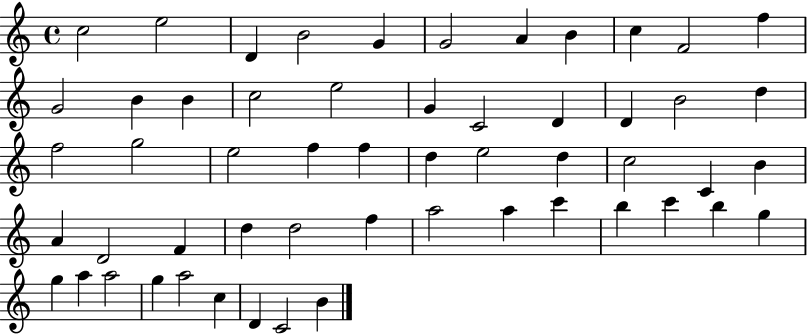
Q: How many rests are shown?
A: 0